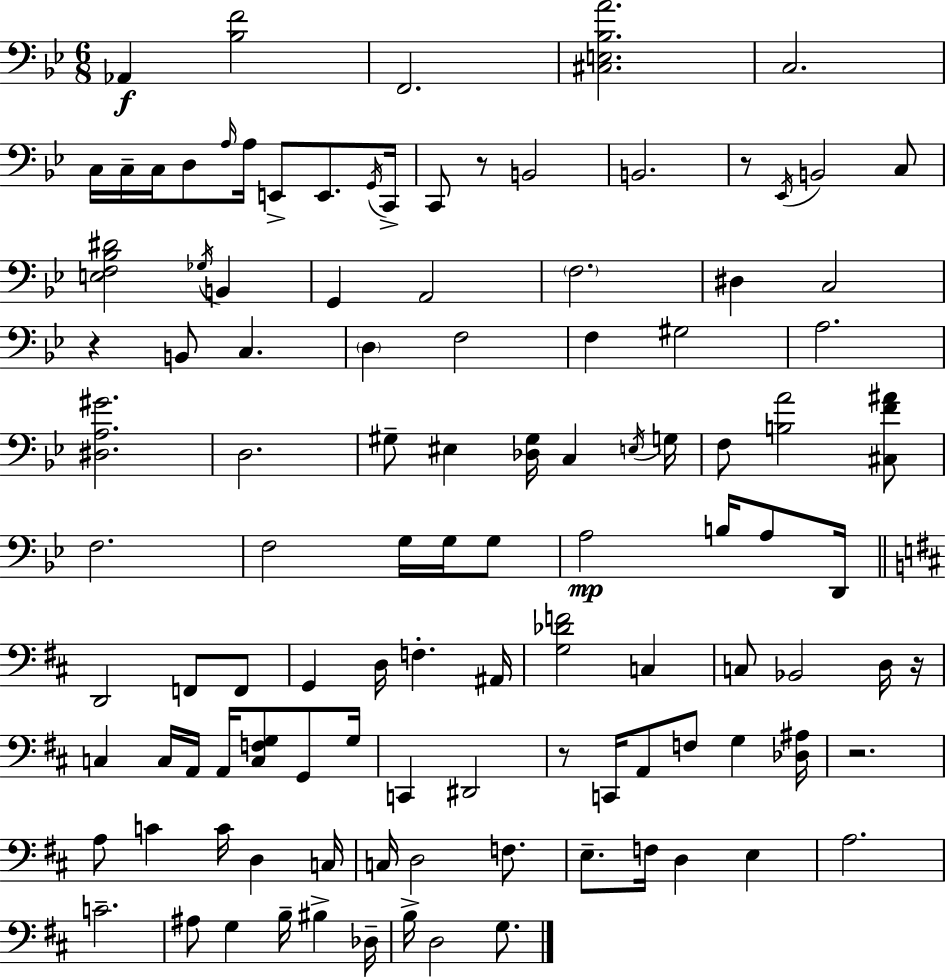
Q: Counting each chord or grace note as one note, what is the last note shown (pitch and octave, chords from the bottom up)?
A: G3